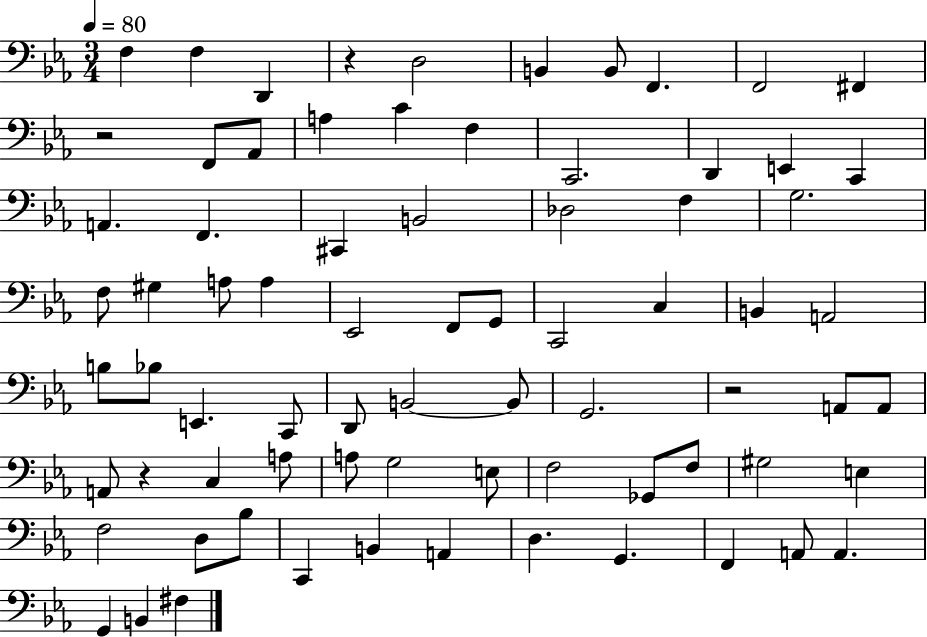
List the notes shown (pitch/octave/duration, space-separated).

F3/q F3/q D2/q R/q D3/h B2/q B2/e F2/q. F2/h F#2/q R/h F2/e Ab2/e A3/q C4/q F3/q C2/h. D2/q E2/q C2/q A2/q. F2/q. C#2/q B2/h Db3/h F3/q G3/h. F3/e G#3/q A3/e A3/q Eb2/h F2/e G2/e C2/h C3/q B2/q A2/h B3/e Bb3/e E2/q. C2/e D2/e B2/h B2/e G2/h. R/h A2/e A2/e A2/e R/q C3/q A3/e A3/e G3/h E3/e F3/h Gb2/e F3/e G#3/h E3/q F3/h D3/e Bb3/e C2/q B2/q A2/q D3/q. G2/q. F2/q A2/e A2/q. G2/q B2/q F#3/q